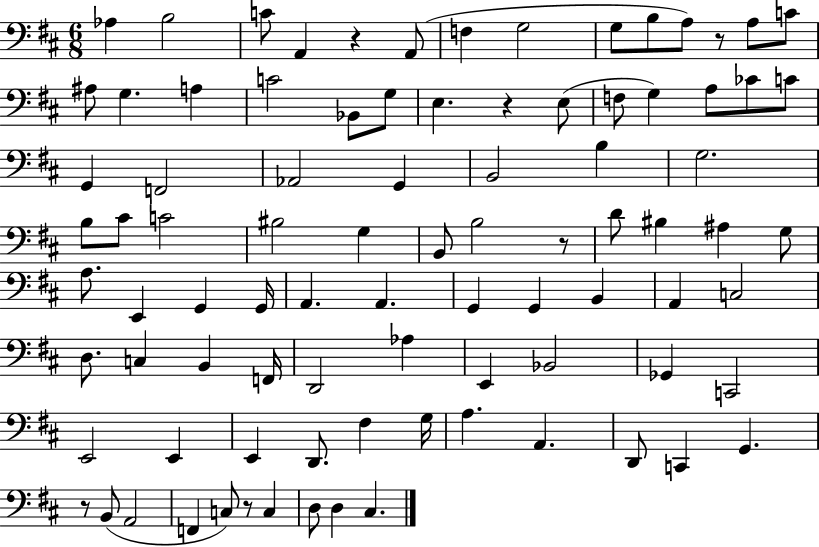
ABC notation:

X:1
T:
M:6/8
L:1/8
K:D clef=bass
_A,2 B,4 | =C A,,2 z2 (A,, | =F,2 G,4 | G, B, A,) z A, =C |
^A, G,3 =A,2 | =C4 _B,, G, | E,3 z2 (E, | =F, G,2) A, _C =C |
G,,2 =F,,4 | _A,,4 G,,2 | B,,4 B,2 | G,6 |
B, C =C4 | ^B,4 G,2 | B,, B,4 z | D ^B,2 ^A,2 G, |
A,3/2 E,,2 G,,2 G,,/2 | A,,3 A,,3 | G,,2 G,,2 B,,2 | A,,2 =C,4 |
D,3/2 =C,2 B,,2 =F,,/2 | D,,4 _A,2 | E,,2 _B,,4 | _G,,2 =C,,4 |
E,,4 E,,2 | E,,2 D,,3/2 F,2 G,/2 | A,3 A,,3 | D,, =C,,2 G,,3 |
z (B,, A,,4 | =F,,2 =C,) z =C,2 | D, D,2 C,3 |]